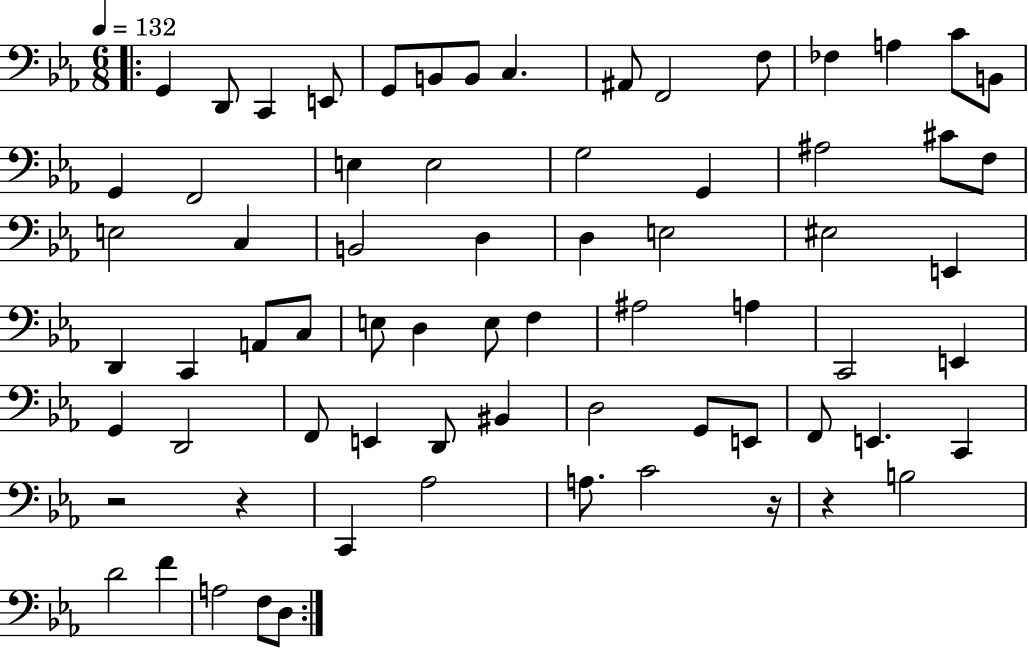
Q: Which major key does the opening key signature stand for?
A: Eb major